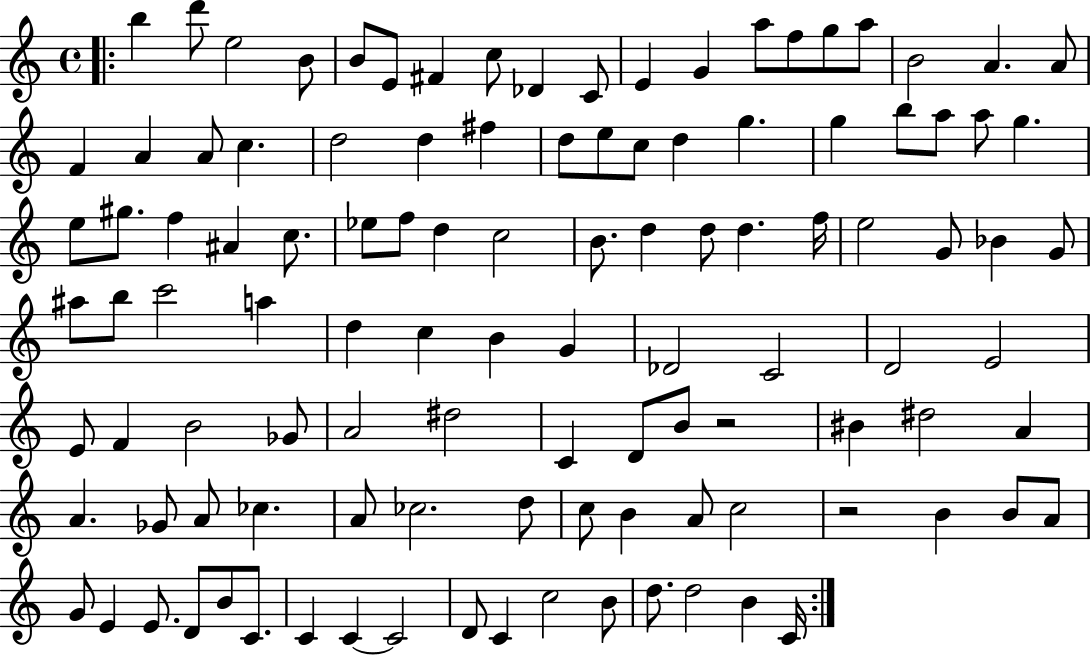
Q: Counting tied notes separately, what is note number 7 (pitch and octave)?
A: F#4